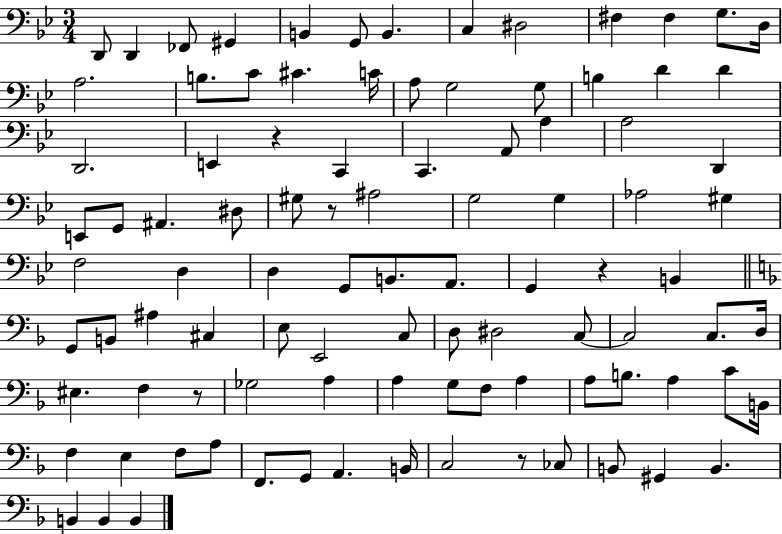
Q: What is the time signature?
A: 3/4